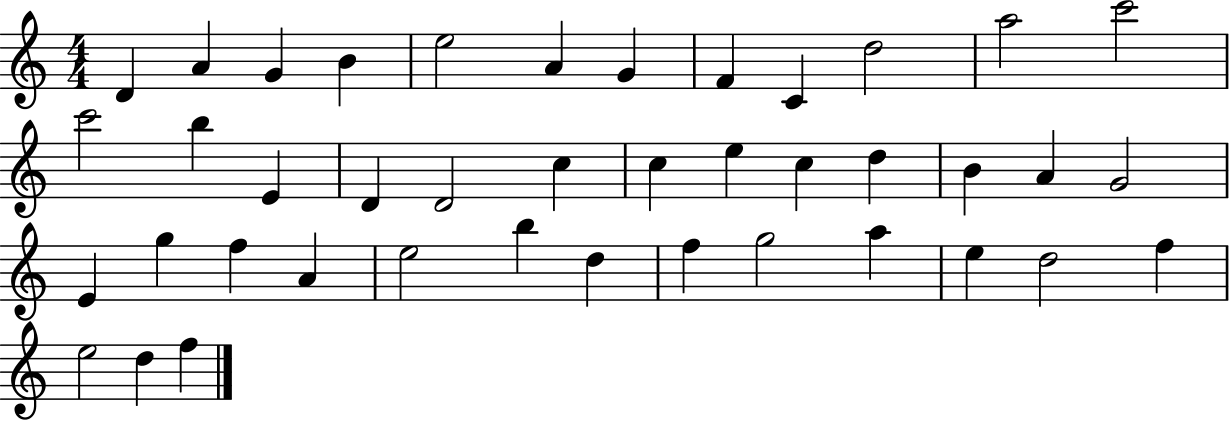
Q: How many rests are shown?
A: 0